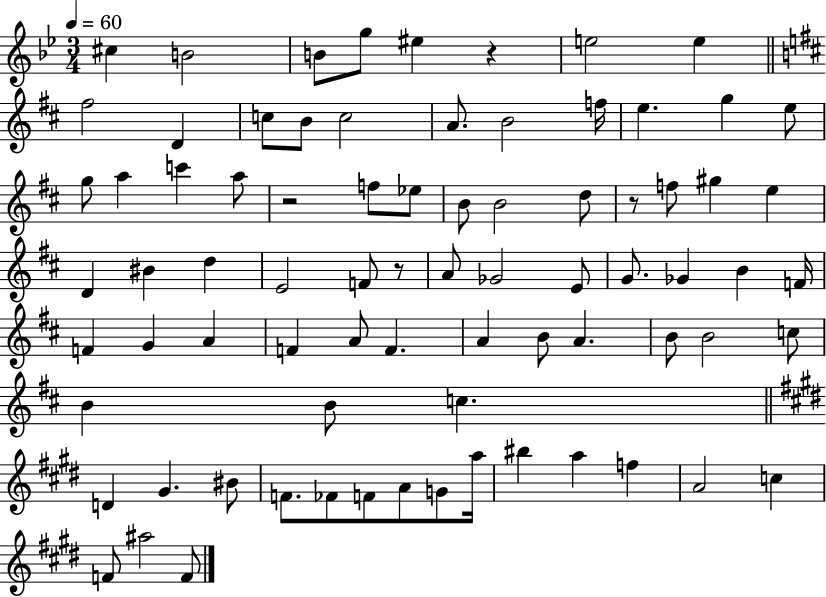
{
  \clef treble
  \numericTimeSignature
  \time 3/4
  \key bes \major
  \tempo 4 = 60
  cis''4 b'2 | b'8 g''8 eis''4 r4 | e''2 e''4 | \bar "||" \break \key d \major fis''2 d'4 | c''8 b'8 c''2 | a'8. b'2 f''16 | e''4. g''4 e''8 | \break g''8 a''4 c'''4 a''8 | r2 f''8 ees''8 | b'8 b'2 d''8 | r8 f''8 gis''4 e''4 | \break d'4 bis'4 d''4 | e'2 f'8 r8 | a'8 ges'2 e'8 | g'8. ges'4 b'4 f'16 | \break f'4 g'4 a'4 | f'4 a'8 f'4. | a'4 b'8 a'4. | b'8 b'2 c''8 | \break b'4 b'8 c''4. | \bar "||" \break \key e \major d'4 gis'4. bis'8 | f'8. fes'8 f'8 a'8 g'8 a''16 | bis''4 a''4 f''4 | a'2 c''4 | \break f'8 ais''2 f'8 | \bar "|."
}